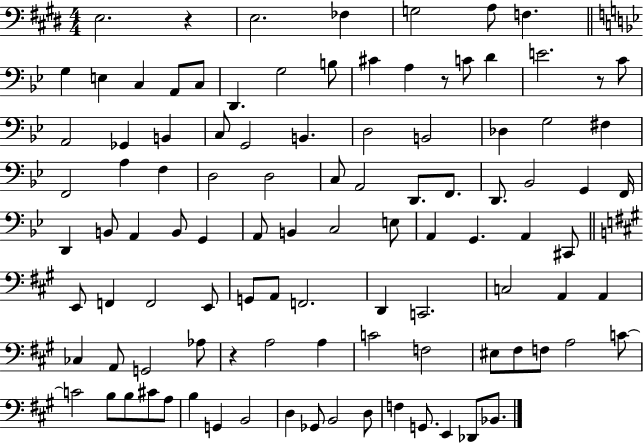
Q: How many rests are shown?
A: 4